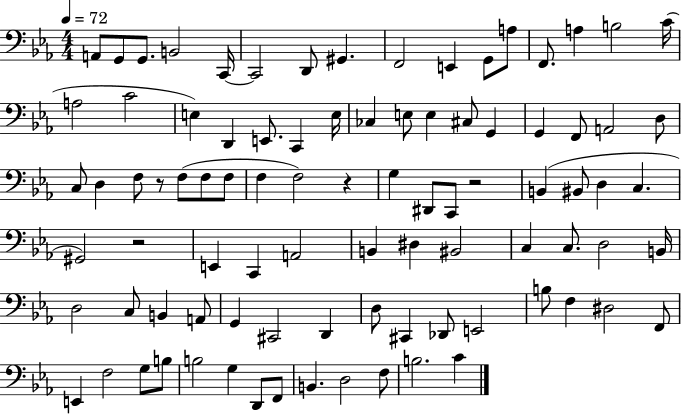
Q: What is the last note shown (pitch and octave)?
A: C4